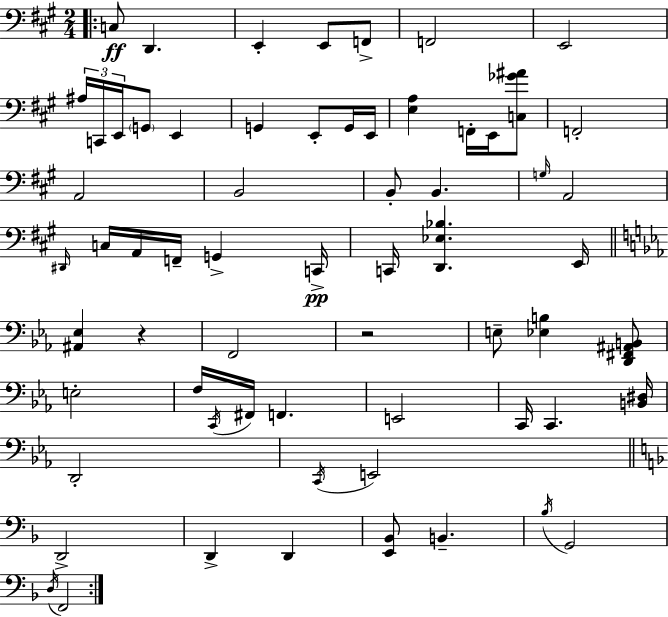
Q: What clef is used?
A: bass